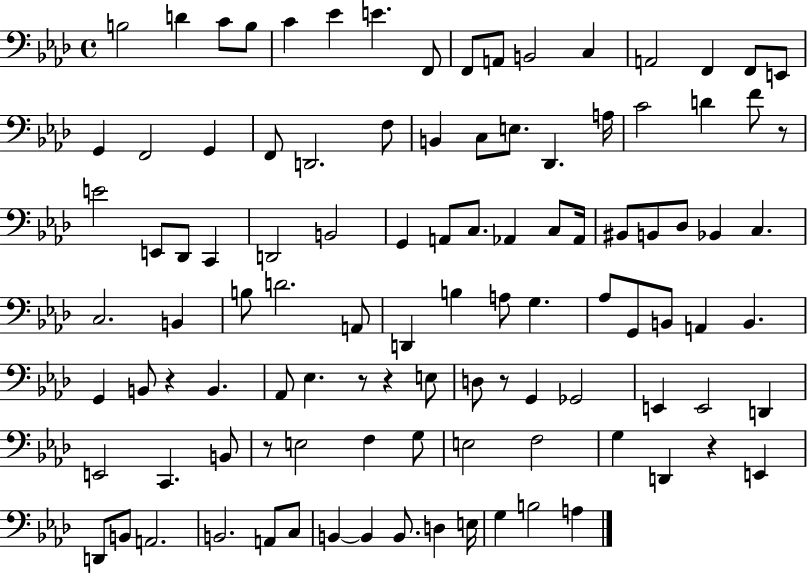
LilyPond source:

{
  \clef bass
  \time 4/4
  \defaultTimeSignature
  \key aes \major
  b2 d'4 c'8 b8 | c'4 ees'4 e'4. f,8 | f,8 a,8 b,2 c4 | a,2 f,4 f,8 e,8 | \break g,4 f,2 g,4 | f,8 d,2. f8 | b,4 c8 e8. des,4. a16 | c'2 d'4 f'8 r8 | \break e'2 e,8 des,8 c,4 | d,2 b,2 | g,4 a,8 c8. aes,4 c8 aes,16 | bis,8 b,8 des8 bes,4 c4. | \break c2. b,4 | b8 d'2. a,8 | d,4 b4 a8 g4. | aes8 g,8 b,8 a,4 b,4. | \break g,4 b,8 r4 b,4. | aes,8 ees4. r8 r4 e8 | d8 r8 g,4 ges,2 | e,4 e,2 d,4 | \break e,2 c,4. b,8 | r8 e2 f4 g8 | e2 f2 | g4 d,4 r4 e,4 | \break d,8 b,8 a,2. | b,2. a,8 c8 | b,4~ b,4 b,8. d4 e16 | g4 b2 a4 | \break \bar "|."
}